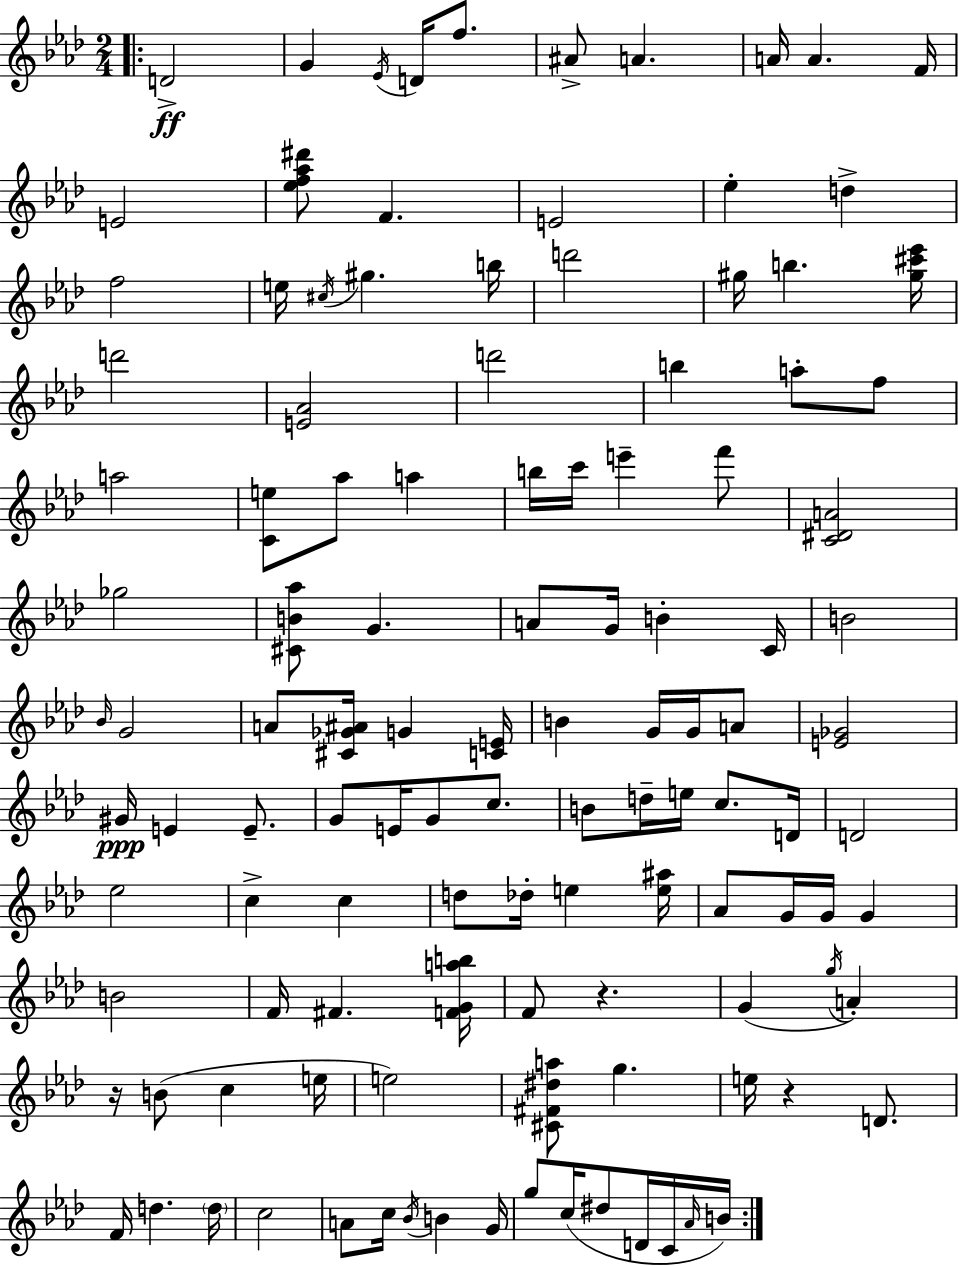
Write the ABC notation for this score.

X:1
T:
M:2/4
L:1/8
K:Ab
|: !ff!!accent!=D4 | G2 {/E/2} =D/2 f3/2 | !accent!^A =A3 | =A/2 =A3 F/2 |
=E4 | [efa^d'] F3 | =E4 | .e2 !accent!=d2 |
f4 | =e/2 {/^c/2} ^g3 =b/2 | =d'4 | ^g/2 =b3 [^g^c'e']/2 |
=d'4 | [=EA]4 | =d'4 | =b2 .=a f |
=a4 | [C=e] a =a2 | =b/2 c'/2 !tenuto!=e'2 f' | [C^D=A]4 |
_g4 | [^C=Ba] G3 | =A G/2 .=B2 C/2 | =B4 |
{B/2} G4 | =A [^C_G^A]/2 =G2 [=C=E]/2 | =B2 G/2 G/2 =A | [=E_G]4 |
!ppp!^G/2 =E2 !tenuto!=E3/2 | G =E/2 G c3/2 | =B !tenuto!=d/2 =e/2 c3/2 =D/2 | =D4 |
e4 | !accent!c2 c2 | =d ._d/2 =e2 [=e^a]/2 | A G/2 G/2 G2 |
=B4 | F/2 ^F3 [=FG=a=b]/2 | F z3 | (G2 {/g/2} .=A2) |
z/2 (=B c2 =e/2 | =e4) | [^C^F^d=a] g3 | =e/2 z2 =D3/2 |
F/2 =d3 =d/2 | c4 | =A c/2 {/B/2} =B2 G/2 | g (c/2 ^d =D/2 C/2 {A/2} =B/2) :|